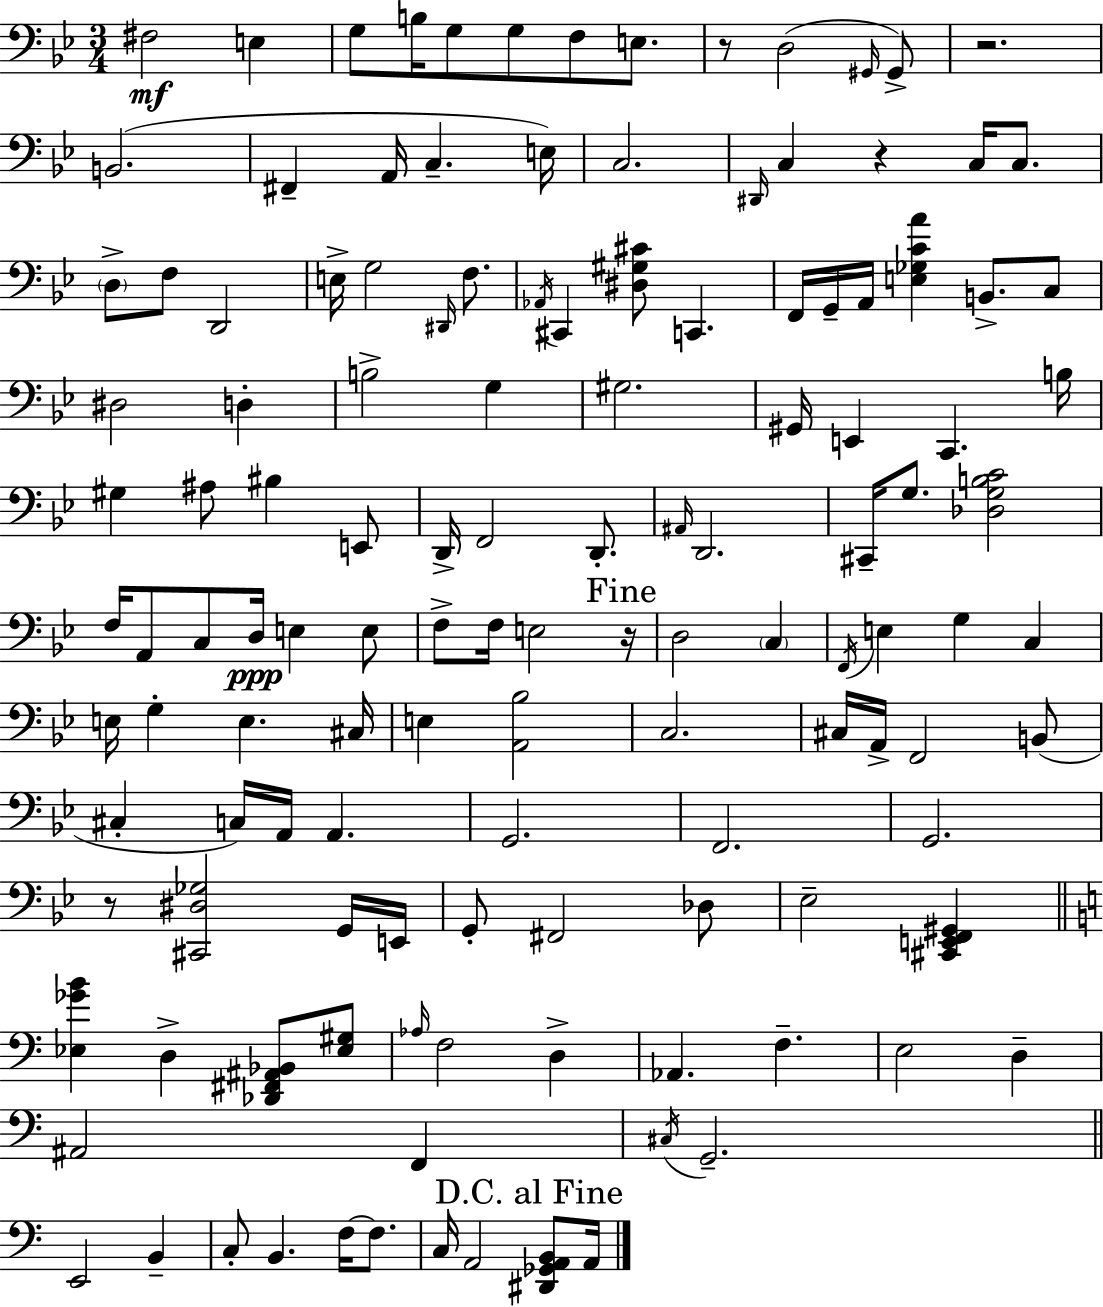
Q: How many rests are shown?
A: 5